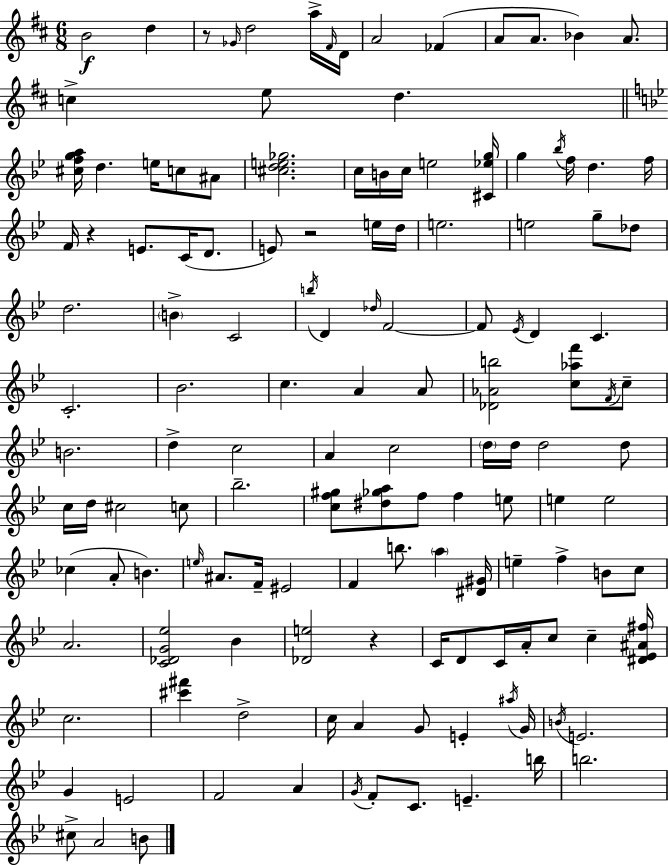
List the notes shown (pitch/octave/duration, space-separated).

B4/h D5/q R/e {Gb4/s} D5/h A5/s {F#4/s} D4/s A4/h Fb4/q A4/e A4/e. Bb4/q A4/e. C5/q E5/e D5/q. [C#5,F5,G5,A5]/s D5/q. E5/s C5/e A#4/e [C#5,D5,E5,Gb5]/h. C5/s B4/s C5/s E5/h [C#4,Eb5,G5]/s G5/q {Bb5/s} F5/s D5/q. F5/s F4/s R/q E4/e. C4/s D4/e. E4/e R/h E5/s D5/s E5/h. E5/h G5/e Db5/e D5/h. B4/q C4/h {B5/s} D4/q {Db5/s} F4/h F4/e {Eb4/s} D4/q C4/q. C4/h. Bb4/h. C5/q. A4/q A4/e [Db4,Ab4,B5]/h [C5,Ab5,F6]/e {F4/s} C5/e B4/h. D5/q C5/h A4/q C5/h D5/s D5/s D5/h D5/e C5/s D5/s C#5/h C5/e Bb5/h. [C5,F5,G#5]/e [D#5,Gb5,A5]/e F5/e F5/q E5/e E5/q E5/h Cb5/q A4/e B4/q. {E5/s} A#4/e. F4/s E#4/h F4/q B5/e. A5/q [D#4,G#4]/s E5/q F5/q B4/e C5/e A4/h. [C4,Db4,G4,Eb5]/h Bb4/q [Db4,E5]/h R/q C4/s D4/e C4/s A4/s C5/e C5/q [D#4,Eb4,A#4,F#5]/s C5/h. [C#6,F#6]/q D5/h C5/s A4/q G4/e E4/q {A#5/s} G4/s {B4/s} E4/h. G4/q E4/h F4/h A4/q {G4/s} F4/e C4/e. E4/q. B5/s B5/h. C#5/e A4/h B4/e